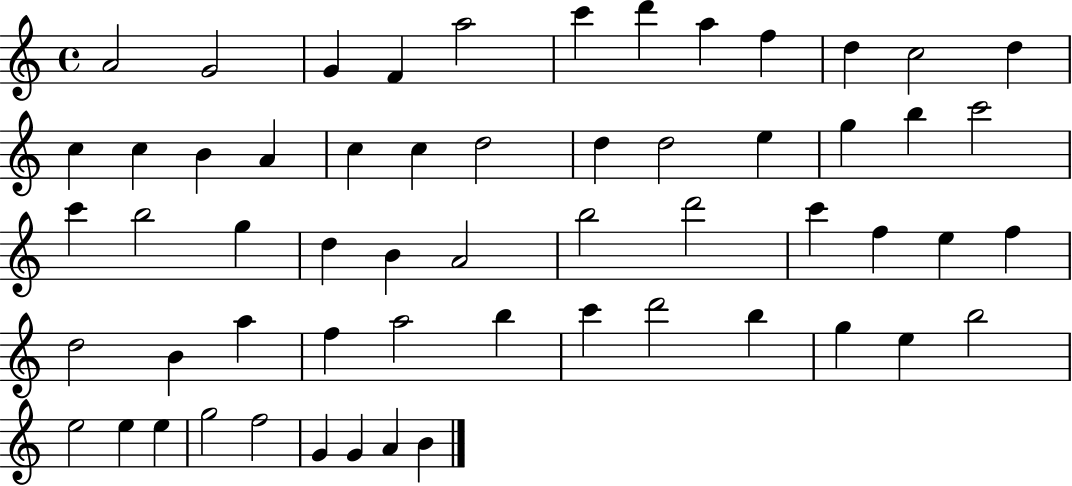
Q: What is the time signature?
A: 4/4